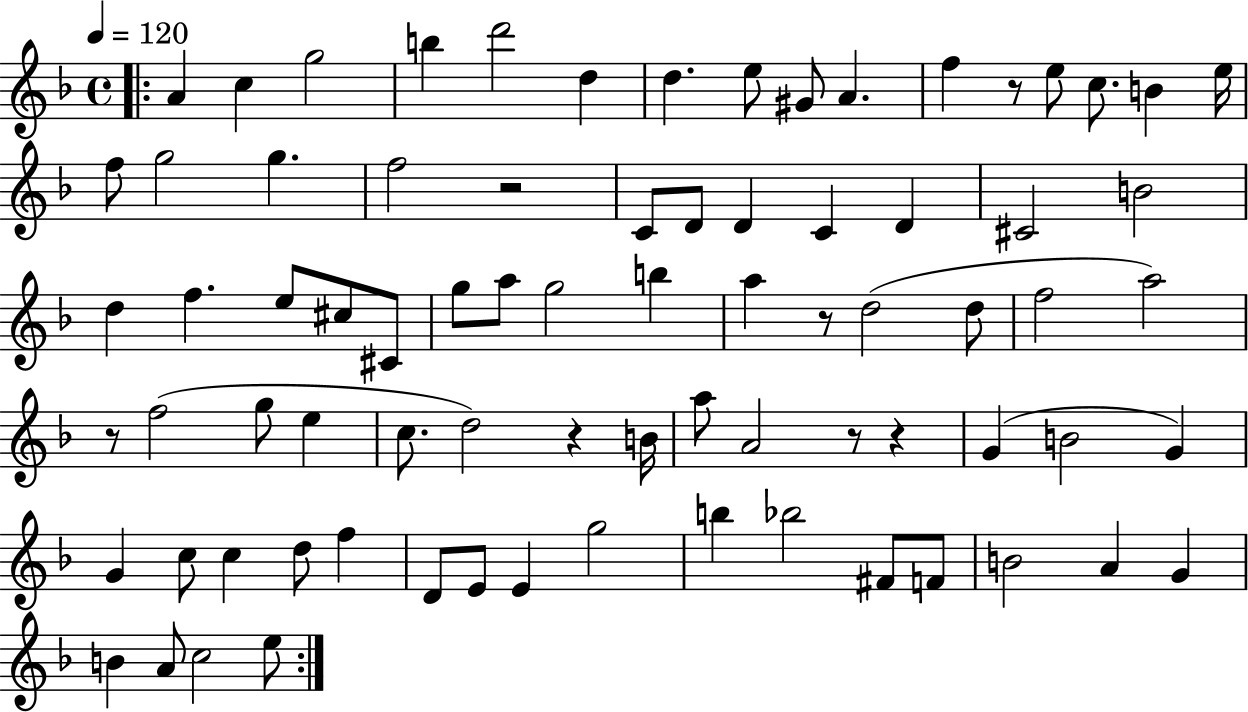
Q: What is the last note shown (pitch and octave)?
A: E5